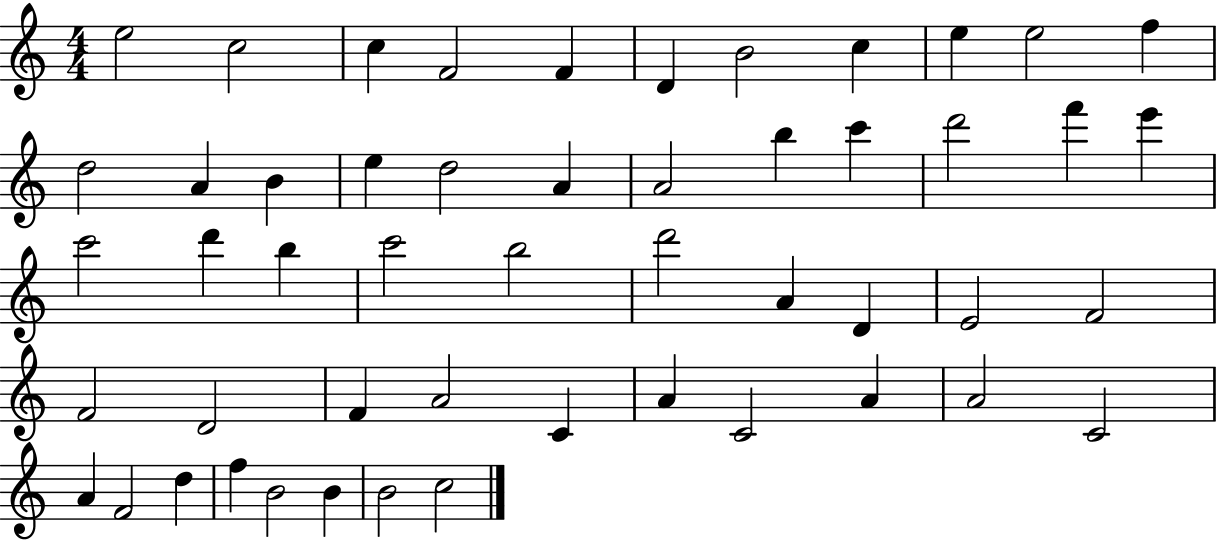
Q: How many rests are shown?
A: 0